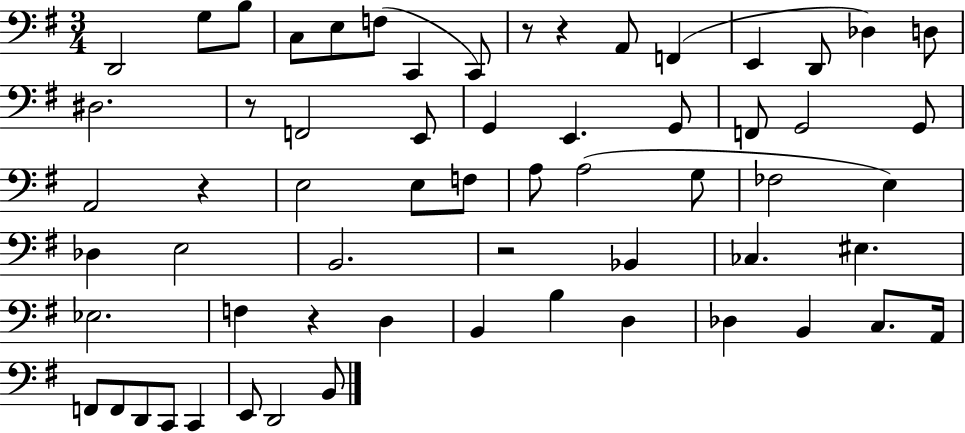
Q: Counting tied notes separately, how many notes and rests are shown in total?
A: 62